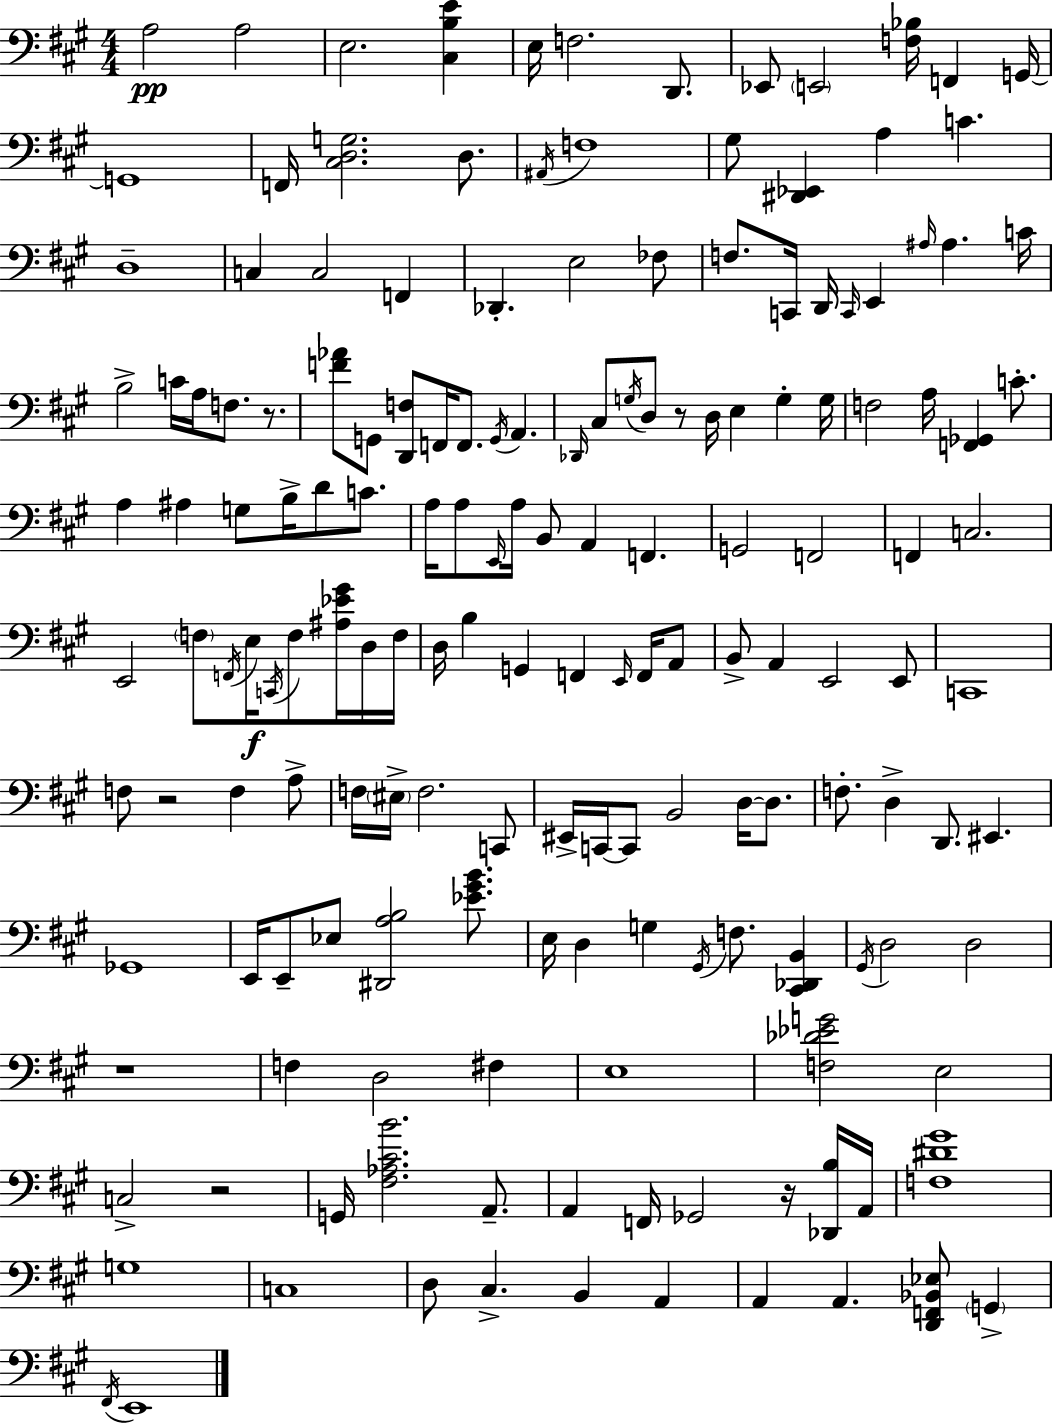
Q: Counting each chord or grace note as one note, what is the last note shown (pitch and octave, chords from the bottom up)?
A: E2